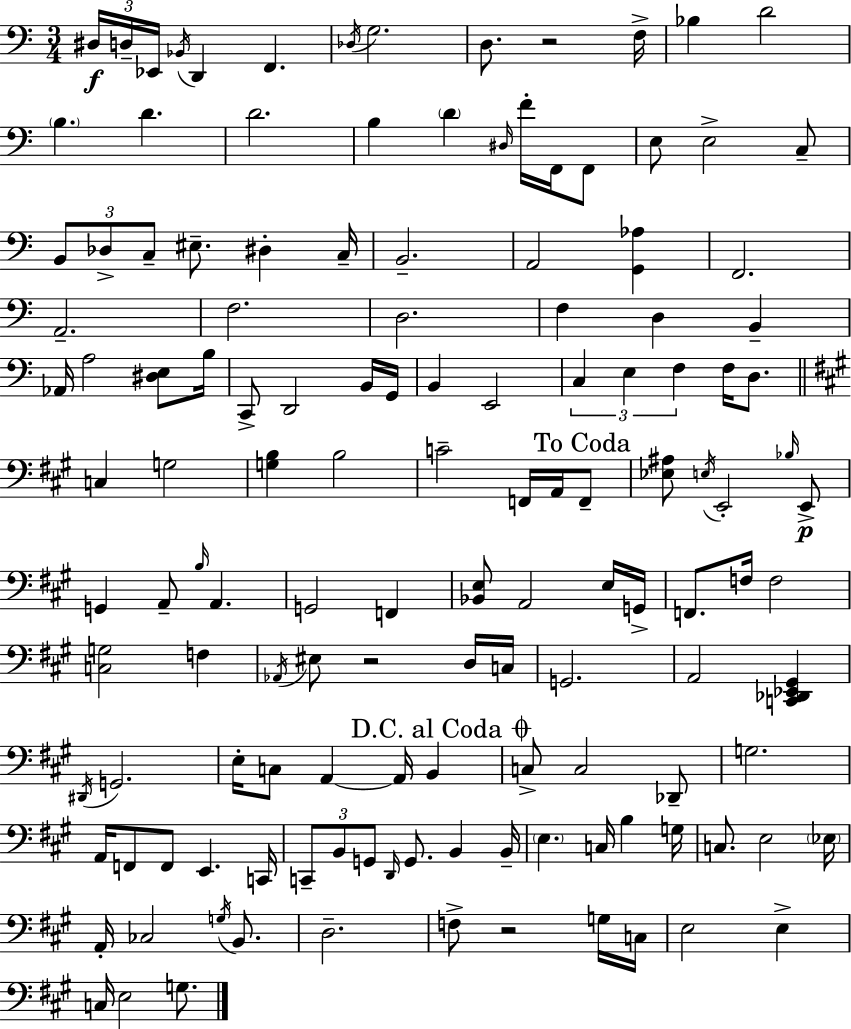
{
  \clef bass
  \numericTimeSignature
  \time 3/4
  \key c \major
  \tuplet 3/2 { dis16\f d16-- ees,16 } \acciaccatura { bes,16 } d,4 f,4. | \acciaccatura { des16 } g2. | d8. r2 f16-> | bes4 d'2 | \break \parenthesize b4. d'4. | d'2. | b4 \parenthesize d'4 \grace { dis16 } f'16-. f,16 f,8 | e8 e2-> c8-- | \break \tuplet 3/2 { b,8 des8-> c8-- } eis8.-- dis4-. c16-- | b,2.-- | a,2 <g, aes>4 | f,2. | \break a,2.-- | f2. | d2. | f4 d4 b,4-- | \break aes,16 a2 <dis e>8 b16 | c,8-> d,2 b,16 g,16 | b,4 e,2 | \tuplet 3/2 { c4 e4 f4 } f16 d8. | \break \bar "||" \break \key a \major c4 g2 | <g b>4 b2 | c'2-- f,16 a,16 f,8-- | \once \override Score.RehearsalMark.break-visibility = #begin-of-line-invisible \once \override Score.RehearsalMark.self-alignment-X = #RIGHT \mark "To Coda" <ees ais>8 \acciaccatura { e16 } e,2-. \grace { bes16 } e,8->\p | \break g,4 a,8-- \grace { b16 } a,4. | g,2 f,4 | <bes, e>8 a,2 e16 g,16-> | f,8. f16 f2 | \break <c g>2 f4 | \acciaccatura { aes,16 } eis8 r2 d16 c16 | g,2. | a,2 <c, des, ees, gis,>4 | \break \acciaccatura { dis,16 } g,2. | e16-. c8 a,4~ a,16 b,4 | \once \override Score.RehearsalMark.break-visibility = #begin-of-line-invisible \once \override Score.RehearsalMark.self-alignment-X = #RIGHT \mark "D.C. al Coda" <>^\markup { \musicglyph "scripts.coda" } c8-> c2 des,8-- | g2. | \break a,16 f,8 f,8 e,4. c,16 | \tuplet 3/2 { c,8-- b,8 g,8 } \grace { d,16 } g,8. b,4 b,16-- | \parenthesize e4. c16 b4 g16 | c8. e2 \parenthesize ees16 | \break a,16-. ces2 \acciaccatura { g16 } b,8. | d2.-- | f8-> r2 g16 c16 | e2 e4-> | \break c16 e2 g8. | \bar "|."
}